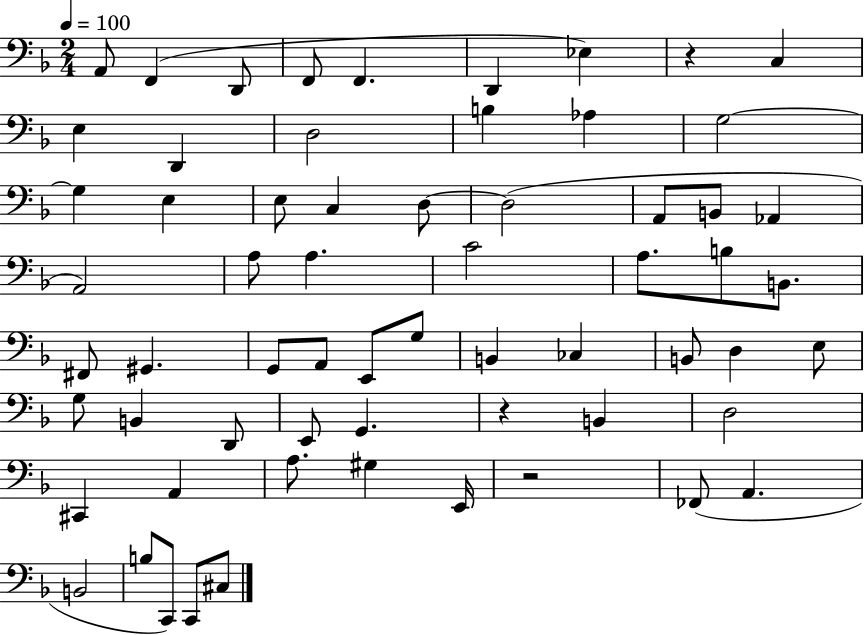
X:1
T:
M:2/4
L:1/8
Q:1/4=100
K:F clef=bass
A,, (F,,2 D,, | F,, F,,3 | D,,2 _E,2) | z2 C,2 |
E,2 D,,2 | D,4 | =B,2 _A,2 | G,4- |
G,2 E,2 | E, C,2 D,- | (D,4 | A,, =B,, _A,,2 |
A,,4) | A, A,3 | C4 | A,3/2 =B, =B,,3/2 |
^F,, ^G,,3 | G,, A,, E,, G, | =B,,2 _C,2 | =B,, D,2 E, |
G, =B,,2 D,, | E,, G,,3 | z2 =B,,2 | D,4 |
^C,,2 A,,2 | A,3/2 ^G,2 E,,/2 | z4 | (_F,, A,,3 |
=B,,4 | =B, C,,) C,, ^C, |]